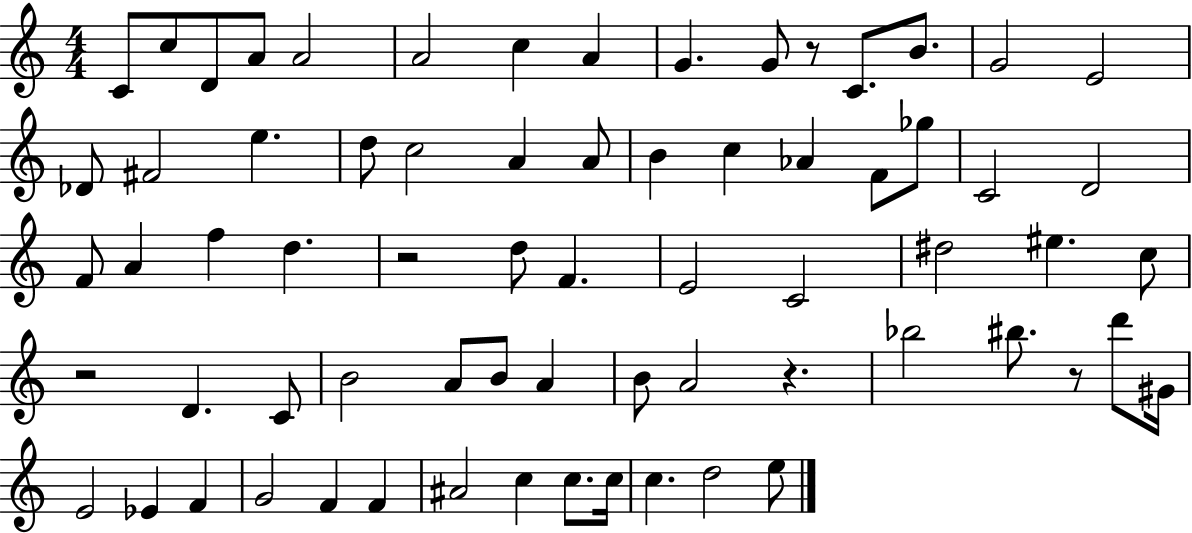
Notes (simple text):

C4/e C5/e D4/e A4/e A4/h A4/h C5/q A4/q G4/q. G4/e R/e C4/e. B4/e. G4/h E4/h Db4/e F#4/h E5/q. D5/e C5/h A4/q A4/e B4/q C5/q Ab4/q F4/e Gb5/e C4/h D4/h F4/e A4/q F5/q D5/q. R/h D5/e F4/q. E4/h C4/h D#5/h E#5/q. C5/e R/h D4/q. C4/e B4/h A4/e B4/e A4/q B4/e A4/h R/q. Bb5/h B#5/e. R/e D6/e G#4/s E4/h Eb4/q F4/q G4/h F4/q F4/q A#4/h C5/q C5/e. C5/s C5/q. D5/h E5/e